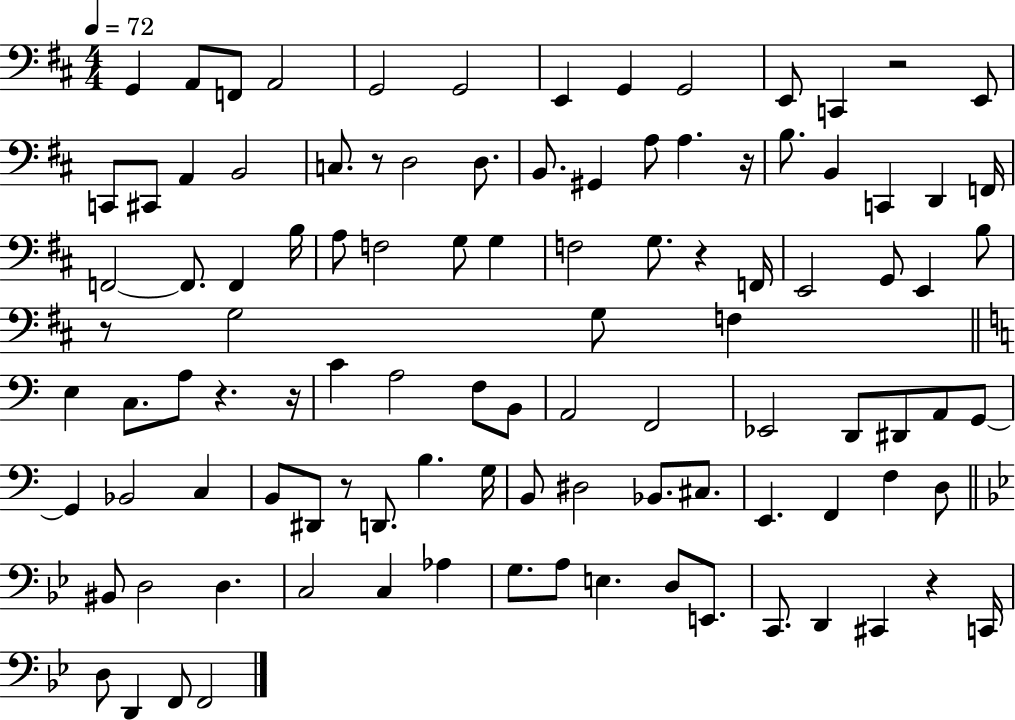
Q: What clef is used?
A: bass